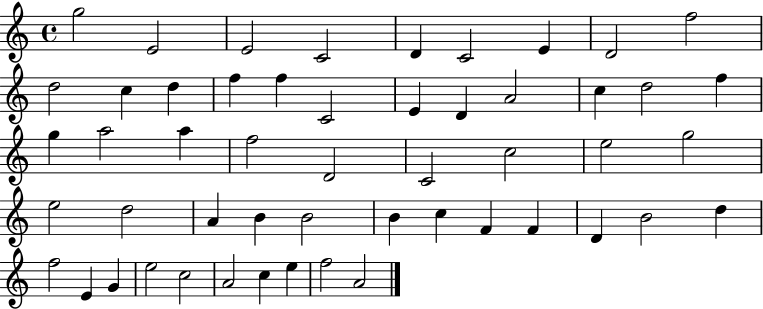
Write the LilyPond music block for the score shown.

{
  \clef treble
  \time 4/4
  \defaultTimeSignature
  \key c \major
  g''2 e'2 | e'2 c'2 | d'4 c'2 e'4 | d'2 f''2 | \break d''2 c''4 d''4 | f''4 f''4 c'2 | e'4 d'4 a'2 | c''4 d''2 f''4 | \break g''4 a''2 a''4 | f''2 d'2 | c'2 c''2 | e''2 g''2 | \break e''2 d''2 | a'4 b'4 b'2 | b'4 c''4 f'4 f'4 | d'4 b'2 d''4 | \break f''2 e'4 g'4 | e''2 c''2 | a'2 c''4 e''4 | f''2 a'2 | \break \bar "|."
}